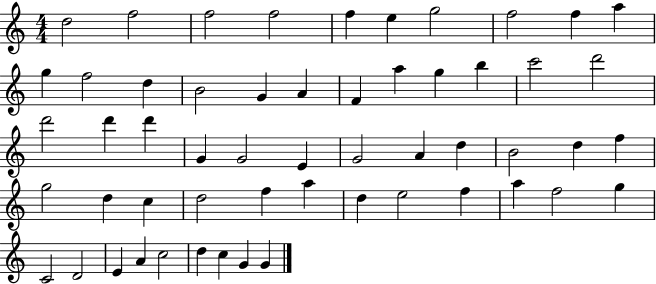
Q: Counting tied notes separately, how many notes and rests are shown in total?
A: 55